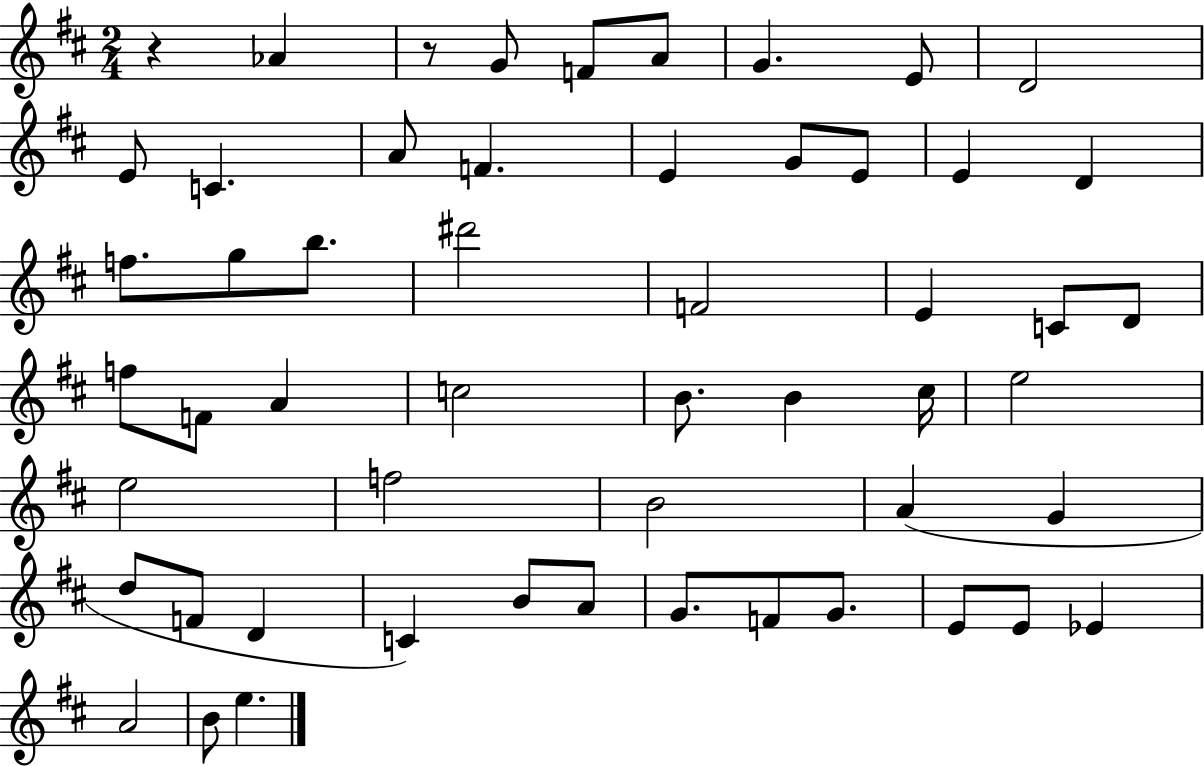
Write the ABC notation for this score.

X:1
T:
M:2/4
L:1/8
K:D
z2 _A2 | z G =F A | G3 E | D4 |
E =C3 | A =F3 | E2 G E | E2 D2 |
=f3/2 g b3/2 | ^d'4 | =F4 | E2 =C D |
=f =F A2 | =c4 | B3/2 B2 c/2 | e4 |
e4 | =f4 | B4 | (A2 G2 |
d =F D2 | =C2) B A | G3/2 =F G3/2 | E E _E2 |
A4 | B e3 |]